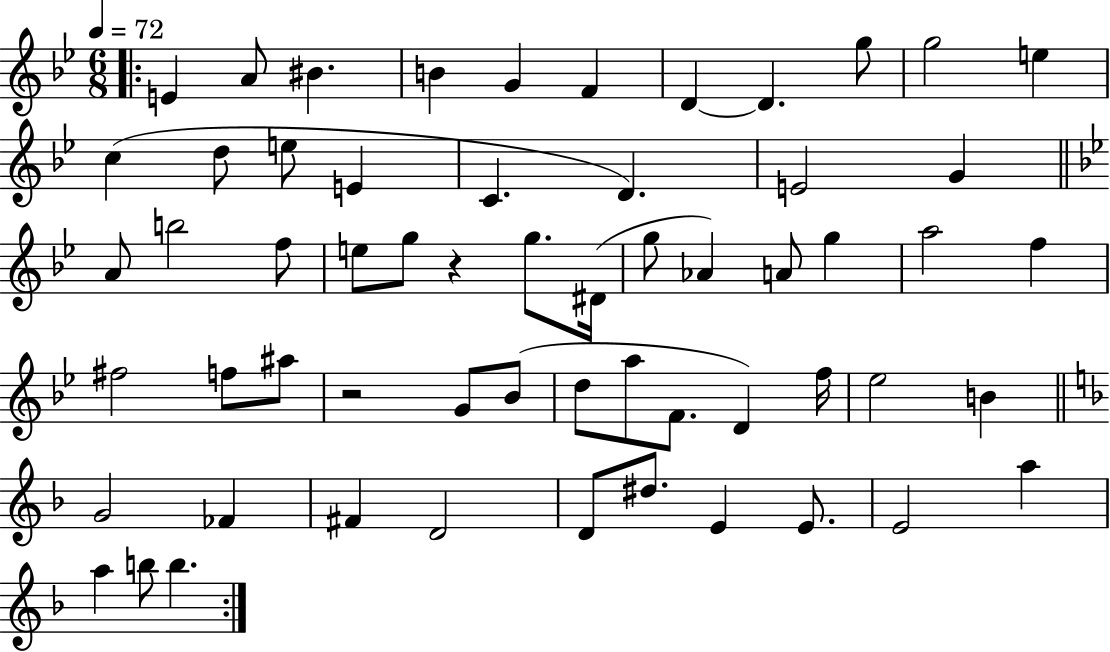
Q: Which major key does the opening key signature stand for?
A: Bb major